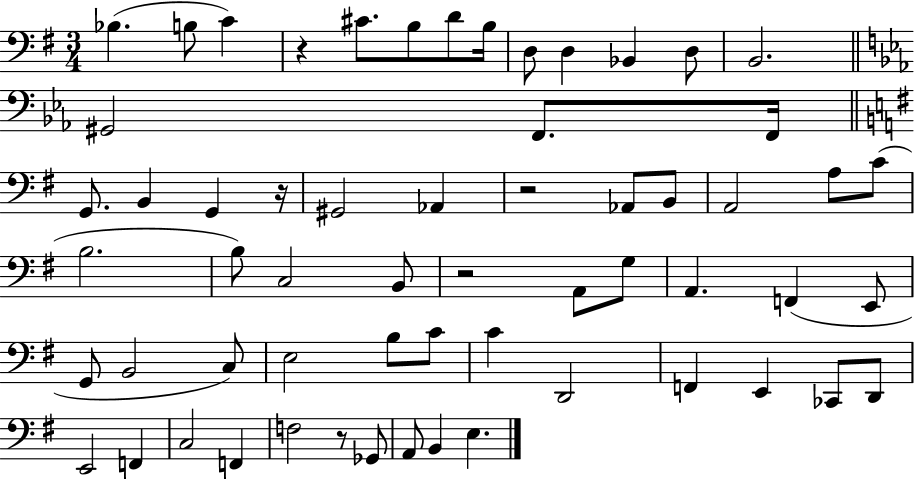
X:1
T:
M:3/4
L:1/8
K:G clef=bass
(_B,3 =B, C2) | z2 ^C3/2 B, D B,/2 | D, D,2 _B,,2 D, | B,,6 ||
K:Eb clef=bass
^G,,4 F,,3/2 F,,/2 ||
K:G clef=bass
G,,3/2 B,,2 G,,2 z/2 | ^G,,4 _A,,2 | z4 _A,, B,, | A,,4 A, (C |
B,6 | B,) C,4 B,, | z4 A,, G, | A,,3 (=F,,2 E,, |
G,, B,,4 C,) | E,4 B, C | C2 D,,4 | =F,,2 E,,2 _C,, D,, |
E,,4 =F,,2 | C,4 =F,,2 | =F,4 z _G,, | A,, B,,2 E,3 |]